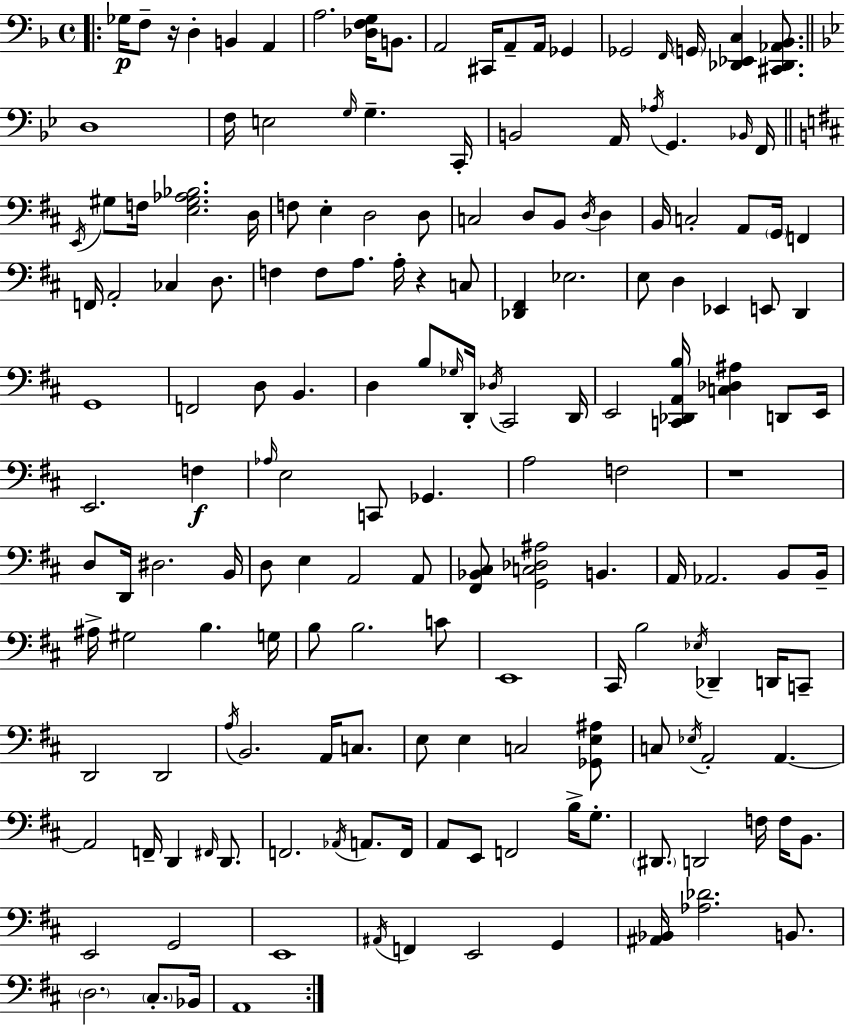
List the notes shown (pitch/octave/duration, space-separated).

Gb3/s F3/e R/s D3/q B2/q A2/q A3/h. [Db3,F3,G3]/s B2/e. A2/h C#2/s A2/e A2/s Gb2/q Gb2/h {F2/s} G2/s [Db2,Eb2,C3]/q [C#2,Db2,Ab2,Bb2]/e. D3/w F3/s E3/h {G3/s} G3/q. C2/s B2/h A2/s {Ab3/s} G2/q. {Bb2/s} F2/s {E2/s} G#3/e F3/s [E3,G#3,Ab3,Bb3]/h. D3/s F3/e E3/q D3/h D3/e C3/h D3/e B2/e {D3/s} D3/q B2/s C3/h A2/e G2/s F2/q F2/s A2/h Cb3/q D3/e. F3/q F3/e A3/e. A3/s R/q C3/e [Db2,F#2]/q Eb3/h. E3/e D3/q Eb2/q E2/e D2/q G2/w F2/h D3/e B2/q. D3/q B3/e {Gb3/s} D2/s {Db3/s} C#2/h D2/s E2/h [C2,Db2,A2,B3]/s [C3,Db3,A#3]/q D2/e E2/s E2/h. F3/q {Ab3/s} E3/h C2/e Gb2/q. A3/h F3/h R/w D3/e D2/s D#3/h. B2/s D3/e E3/q A2/h A2/e [F#2,Bb2,C#3]/e [G2,C3,Db3,A#3]/h B2/q. A2/s Ab2/h. B2/e B2/s A#3/s G#3/h B3/q. G3/s B3/e B3/h. C4/e E2/w C#2/s B3/h {Eb3/s} Db2/q D2/s C2/e D2/h D2/h {A3/s} B2/h. A2/s C3/e. E3/e E3/q C3/h [Gb2,E3,A#3]/e C3/e {Eb3/s} A2/h A2/q. A2/h F2/s D2/q {F#2/s} D2/e. F2/h. {Ab2/s} A2/e. F2/s A2/e E2/e F2/h B3/s G3/e. D#2/e. D2/h F3/s F3/s B2/e. E2/h G2/h E2/w {A#2/s} F2/q E2/h G2/q [A#2,Bb2]/s [Ab3,Db4]/h. B2/e. D3/h. C#3/e. Bb2/s A2/w